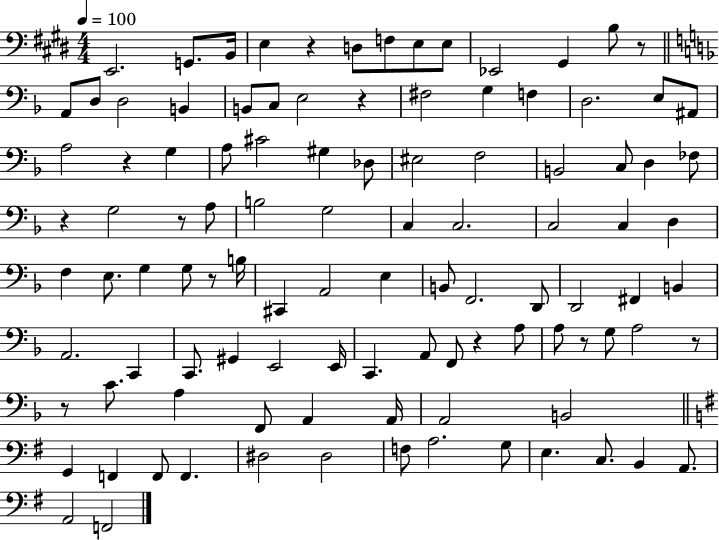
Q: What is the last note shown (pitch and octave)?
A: F2